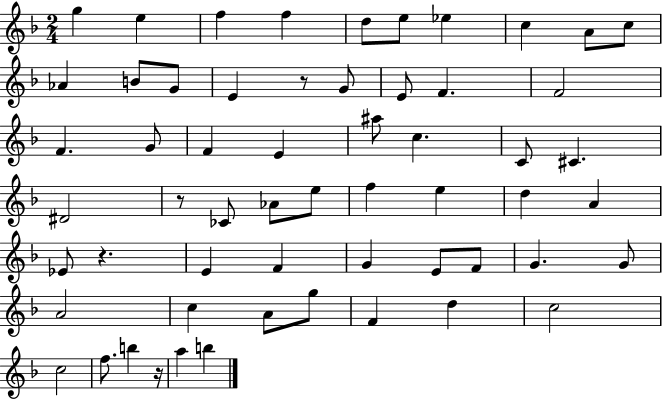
X:1
T:
M:2/4
L:1/8
K:F
g2 e2 | f2 f2 | d e _e2 | c2 A c |
_A2 =B G | E2 z G | E F3 | F4 |
F3 G | F2 E2 | ^a c3 | C ^C3 |
^D4 | z _C _A e | f2 e2 | d2 A2 |
_E z3 | E2 F2 | G2 E F | G3 G |
A4 | c2 A g | F2 d2 | c4 |
c4 | f3/2 =b2 z/2 | a2 =b2 |]